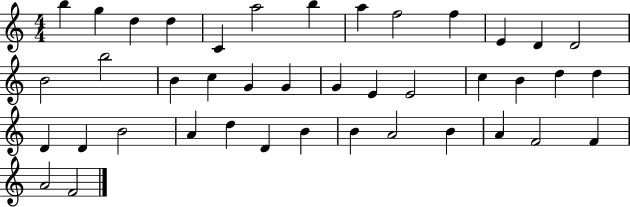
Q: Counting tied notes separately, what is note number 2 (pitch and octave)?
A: G5